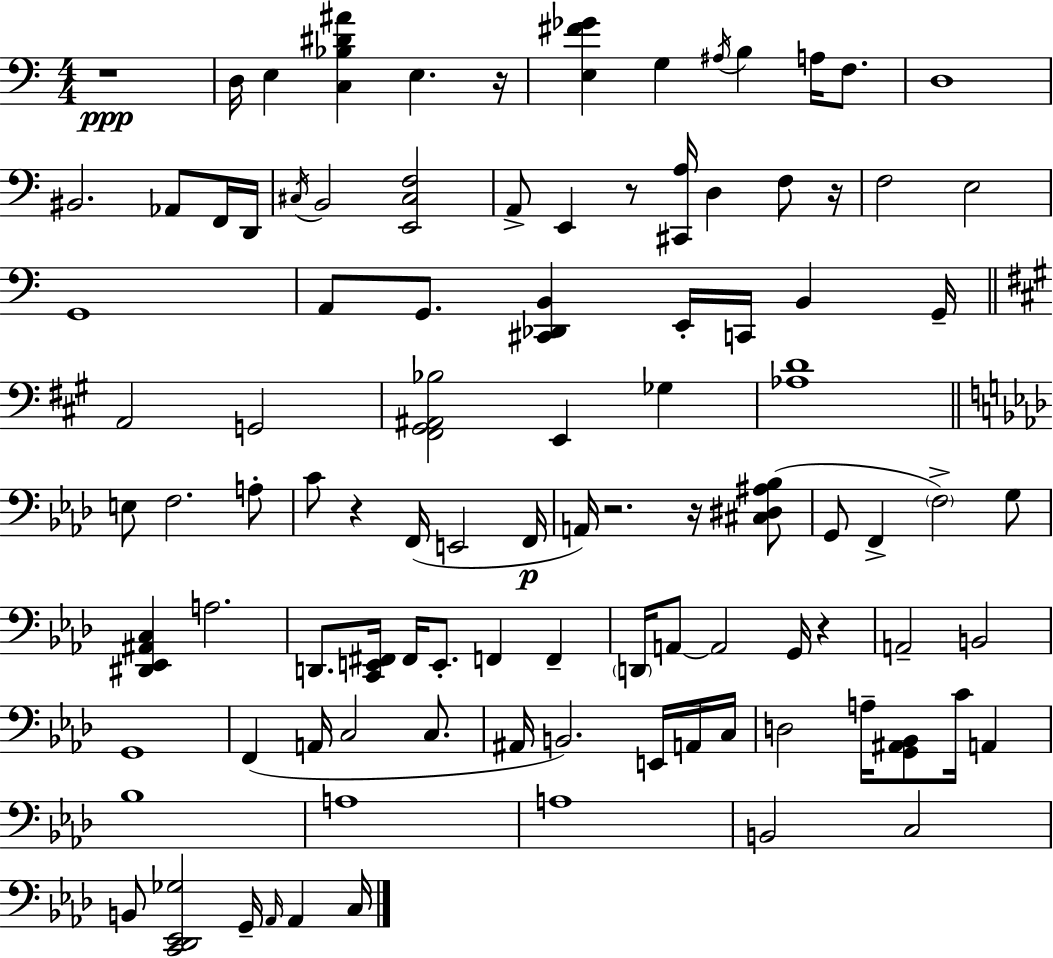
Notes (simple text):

R/w D3/s E3/q [C3,Bb3,D#4,A#4]/q E3/q. R/s [E3,F#4,Gb4]/q G3/q {A#3/s} B3/q A3/s F3/e. D3/w B#2/h. Ab2/e F2/s D2/s {C#3/s} B2/h [E2,C#3,F3]/h A2/e E2/q R/e [C#2,A3]/s D3/q F3/e R/s F3/h E3/h G2/w A2/e G2/e. [C#2,Db2,B2]/q E2/s C2/s B2/q G2/s A2/h G2/h [F#2,G#2,A#2,Bb3]/h E2/q Gb3/q [Ab3,D4]/w E3/e F3/h. A3/e C4/e R/q F2/s E2/h F2/s A2/s R/h. R/s [C#3,D#3,A#3,Bb3]/e G2/e F2/q F3/h G3/e [D#2,Eb2,A#2,C3]/q A3/h. D2/e. [C2,E2,F#2]/s F#2/s E2/e. F2/q F2/q D2/s A2/e A2/h G2/s R/q A2/h B2/h G2/w F2/q A2/s C3/h C3/e. A#2/s B2/h. E2/s A2/s C3/s D3/h A3/s [G2,A#2,Bb2]/e C4/s A2/q Bb3/w A3/w A3/w B2/h C3/h B2/e [C2,Db2,Eb2,Gb3]/h G2/s {Ab2/s} Ab2/q C3/s